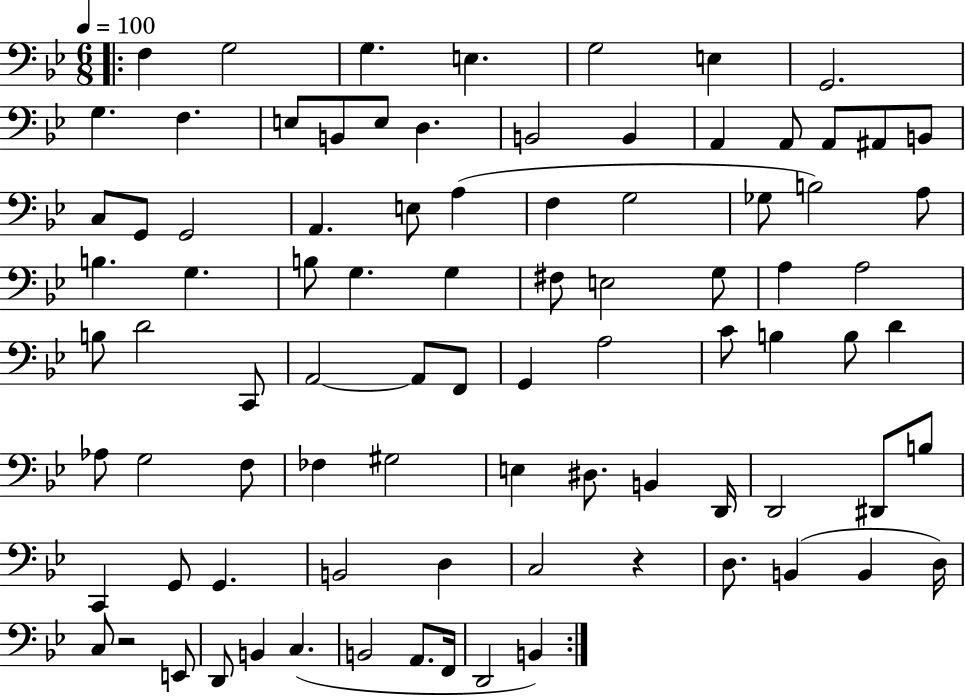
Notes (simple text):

F3/q G3/h G3/q. E3/q. G3/h E3/q G2/h. G3/q. F3/q. E3/e B2/e E3/e D3/q. B2/h B2/q A2/q A2/e A2/e A#2/e B2/e C3/e G2/e G2/h A2/q. E3/e A3/q F3/q G3/h Gb3/e B3/h A3/e B3/q. G3/q. B3/e G3/q. G3/q F#3/e E3/h G3/e A3/q A3/h B3/e D4/h C2/e A2/h A2/e F2/e G2/q A3/h C4/e B3/q B3/e D4/q Ab3/e G3/h F3/e Fb3/q G#3/h E3/q D#3/e. B2/q D2/s D2/h D#2/e B3/e C2/q G2/e G2/q. B2/h D3/q C3/h R/q D3/e. B2/q B2/q D3/s C3/e R/h E2/e D2/e B2/q C3/q. B2/h A2/e. F2/s D2/h B2/q